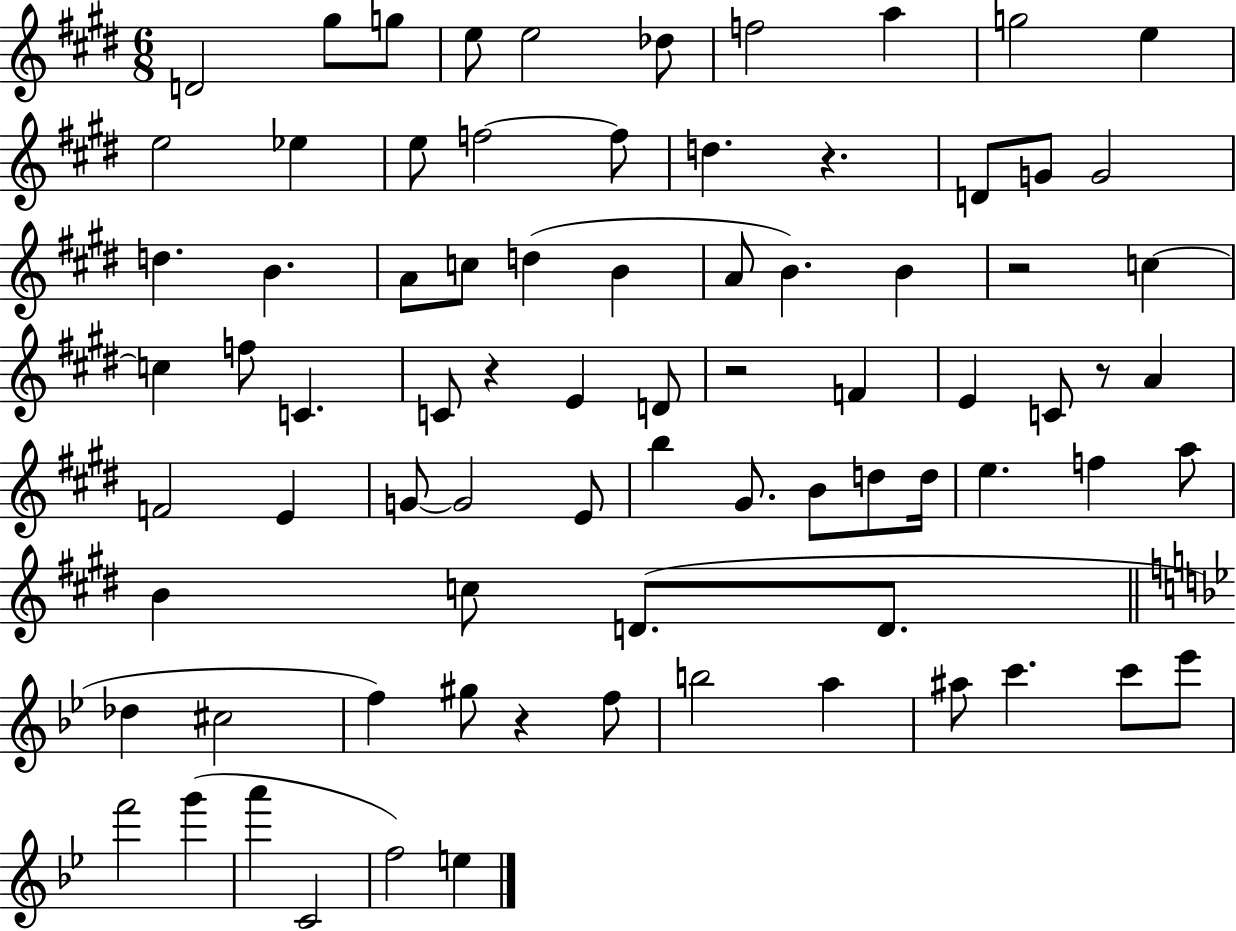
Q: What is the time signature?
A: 6/8